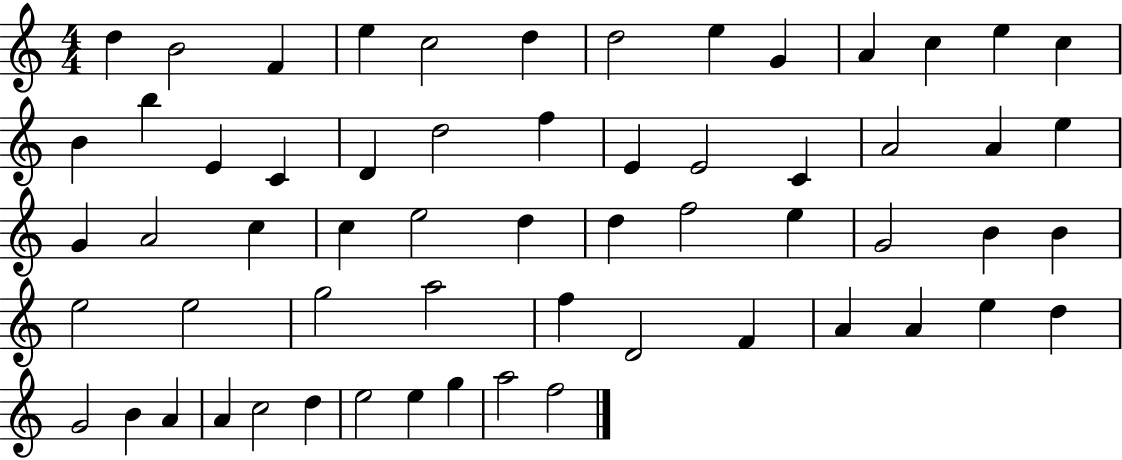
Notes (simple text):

D5/q B4/h F4/q E5/q C5/h D5/q D5/h E5/q G4/q A4/q C5/q E5/q C5/q B4/q B5/q E4/q C4/q D4/q D5/h F5/q E4/q E4/h C4/q A4/h A4/q E5/q G4/q A4/h C5/q C5/q E5/h D5/q D5/q F5/h E5/q G4/h B4/q B4/q E5/h E5/h G5/h A5/h F5/q D4/h F4/q A4/q A4/q E5/q D5/q G4/h B4/q A4/q A4/q C5/h D5/q E5/h E5/q G5/q A5/h F5/h